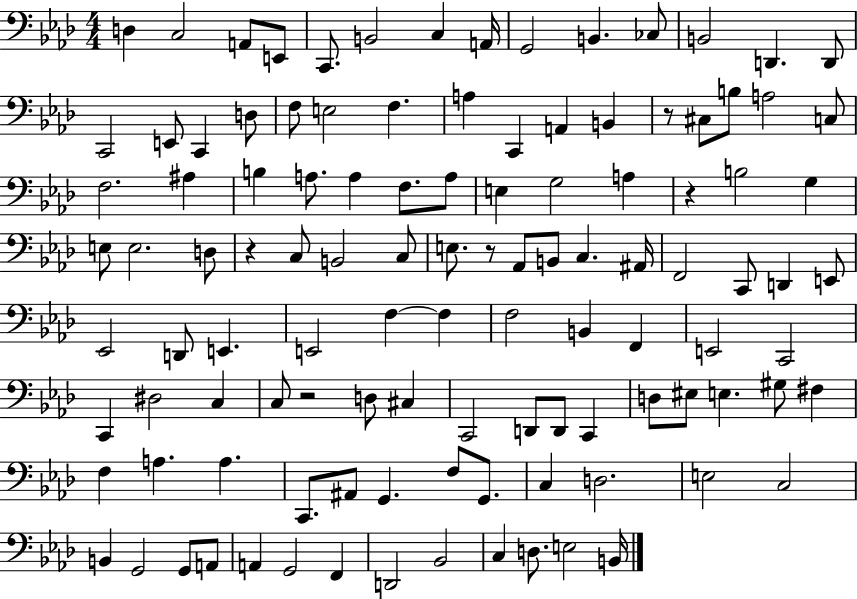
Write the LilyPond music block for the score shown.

{
  \clef bass
  \numericTimeSignature
  \time 4/4
  \key aes \major
  d4 c2 a,8 e,8 | c,8. b,2 c4 a,16 | g,2 b,4. ces8 | b,2 d,4. d,8 | \break c,2 e,8 c,4 d8 | f8 e2 f4. | a4 c,4 a,4 b,4 | r8 cis8 b8 a2 c8 | \break f2. ais4 | b4 a8. a4 f8. a8 | e4 g2 a4 | r4 b2 g4 | \break e8 e2. d8 | r4 c8 b,2 c8 | e8. r8 aes,8 b,8 c4. ais,16 | f,2 c,8 d,4 e,8 | \break ees,2 d,8 e,4. | e,2 f4~ f4 | f2 b,4 f,4 | e,2 c,2 | \break c,4 dis2 c4 | c8 r2 d8 cis4 | c,2 d,8 d,8 c,4 | d8 eis8 e4. gis8 fis4 | \break f4 a4. a4. | c,8. ais,8 g,4. f8 g,8. | c4 d2. | e2 c2 | \break b,4 g,2 g,8 a,8 | a,4 g,2 f,4 | d,2 bes,2 | c4 d8. e2 b,16 | \break \bar "|."
}